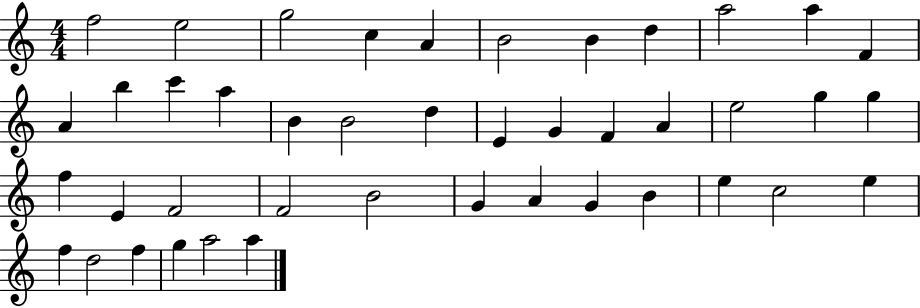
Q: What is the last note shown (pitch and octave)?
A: A5